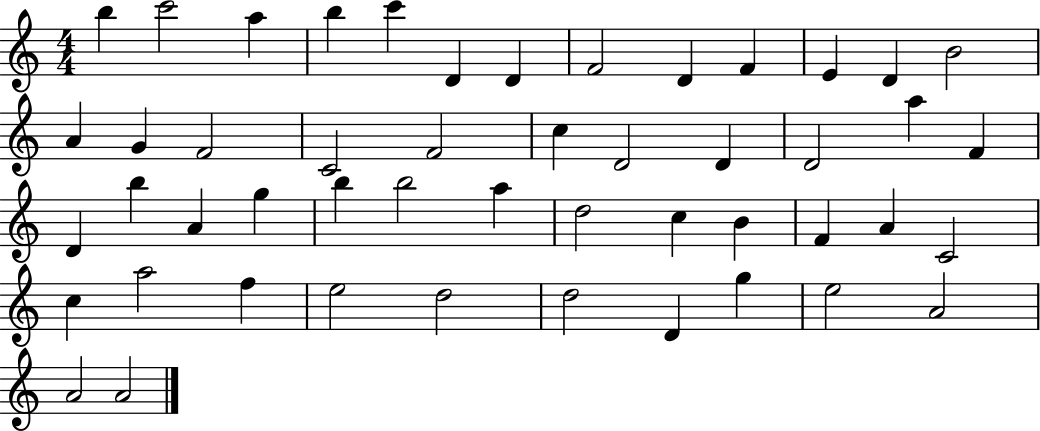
{
  \clef treble
  \numericTimeSignature
  \time 4/4
  \key c \major
  b''4 c'''2 a''4 | b''4 c'''4 d'4 d'4 | f'2 d'4 f'4 | e'4 d'4 b'2 | \break a'4 g'4 f'2 | c'2 f'2 | c''4 d'2 d'4 | d'2 a''4 f'4 | \break d'4 b''4 a'4 g''4 | b''4 b''2 a''4 | d''2 c''4 b'4 | f'4 a'4 c'2 | \break c''4 a''2 f''4 | e''2 d''2 | d''2 d'4 g''4 | e''2 a'2 | \break a'2 a'2 | \bar "|."
}